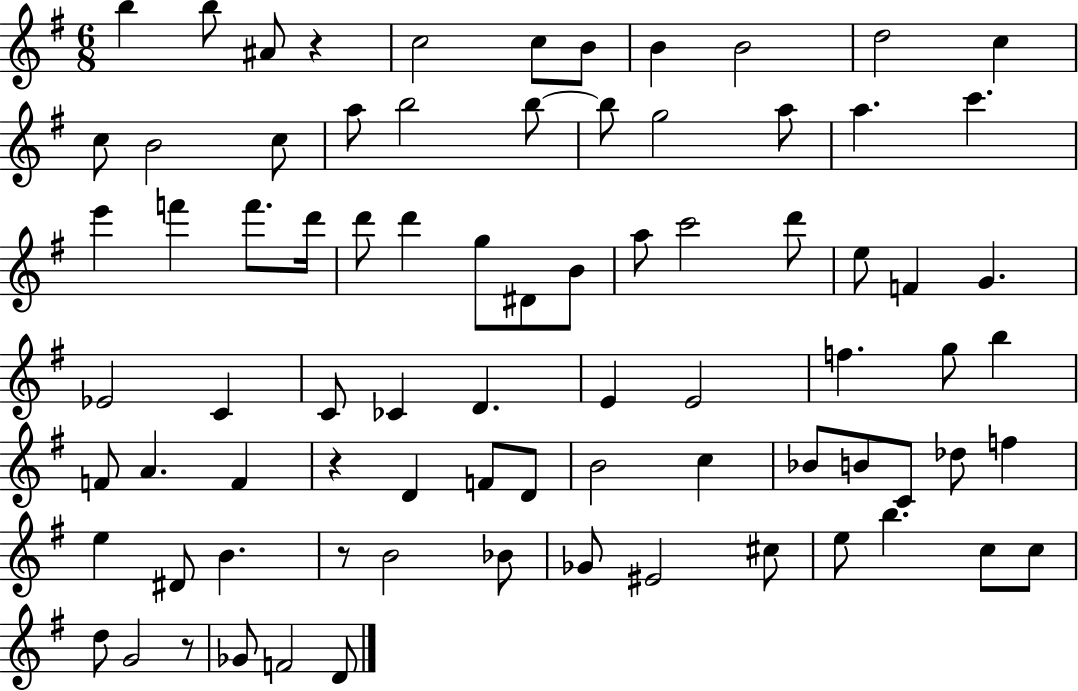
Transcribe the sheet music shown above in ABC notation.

X:1
T:
M:6/8
L:1/8
K:G
b2 b ^A z2 | c4 c B | B2 B4 | d4 c2 |
c B4 c | a b4 b- | b g4 a | a3 c'3 |
e'2 =f'2 =f'3/2 d'/2 | d' d'2 g ^D B | a c'4 d' | e =F2 G3 |
_E4 C2 | C _C2 D3 | E2 E4 | =f3 g b2 |
=F A3 =F2 | z2 D2 =F D | B4 c2 | _B =B C _d =f2 |
e2 ^D B3 | z B4 _B | _G ^E4 ^c | e b3 c c |
d G4 z | _G =F4 D |]